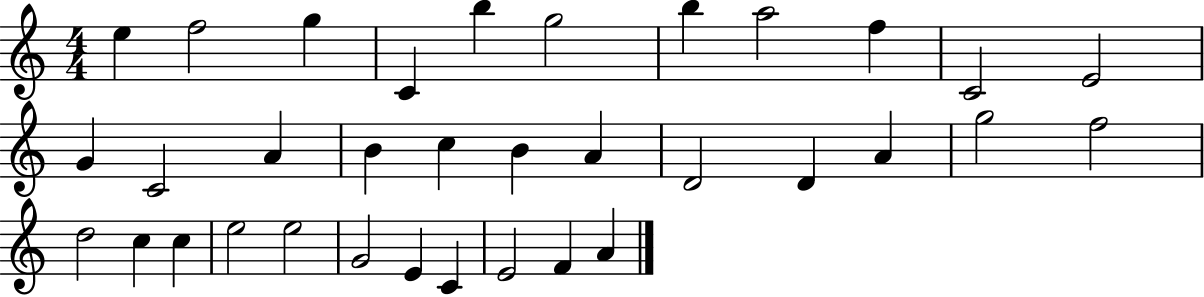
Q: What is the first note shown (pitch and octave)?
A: E5